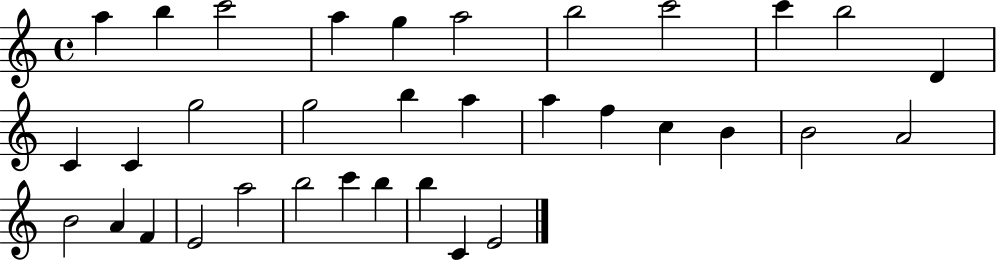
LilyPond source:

{
  \clef treble
  \time 4/4
  \defaultTimeSignature
  \key c \major
  a''4 b''4 c'''2 | a''4 g''4 a''2 | b''2 c'''2 | c'''4 b''2 d'4 | \break c'4 c'4 g''2 | g''2 b''4 a''4 | a''4 f''4 c''4 b'4 | b'2 a'2 | \break b'2 a'4 f'4 | e'2 a''2 | b''2 c'''4 b''4 | b''4 c'4 e'2 | \break \bar "|."
}